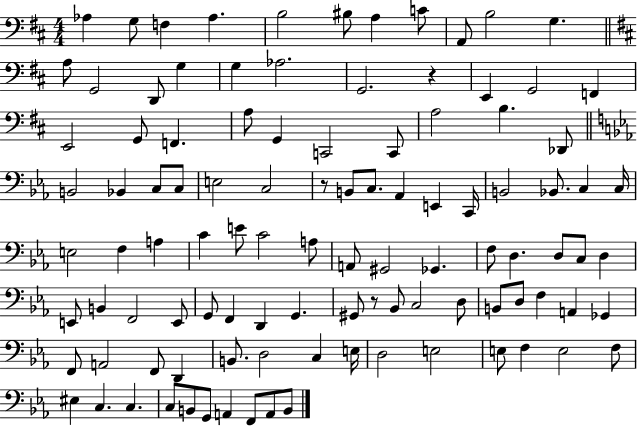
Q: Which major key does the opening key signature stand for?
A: D major